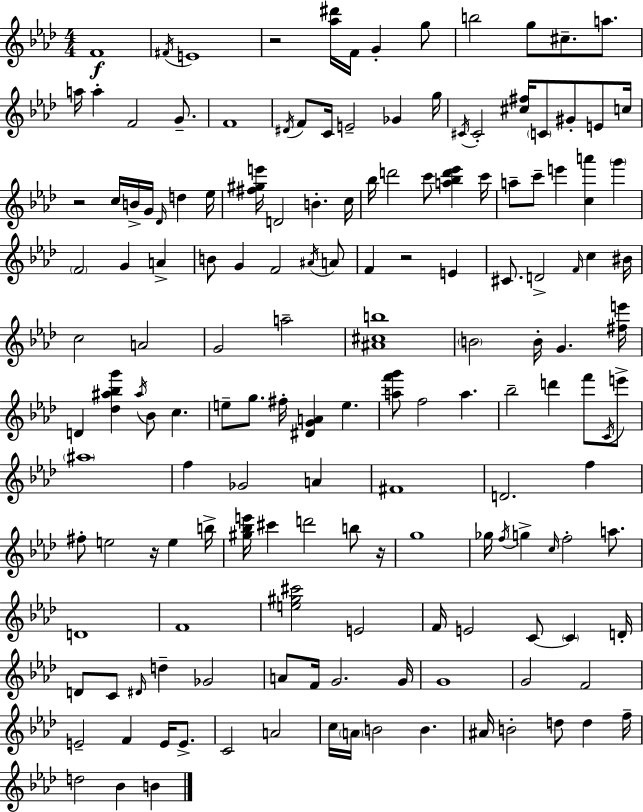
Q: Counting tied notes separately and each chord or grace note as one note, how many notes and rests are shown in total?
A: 157